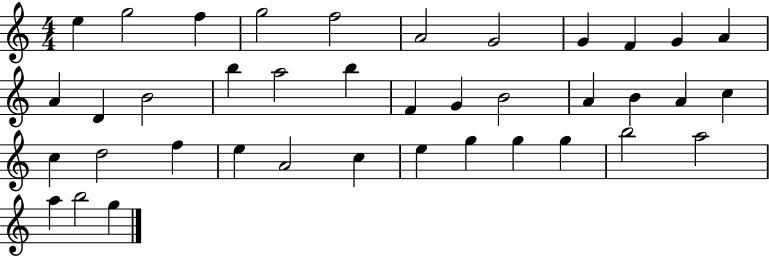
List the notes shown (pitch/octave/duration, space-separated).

E5/q G5/h F5/q G5/h F5/h A4/h G4/h G4/q F4/q G4/q A4/q A4/q D4/q B4/h B5/q A5/h B5/q F4/q G4/q B4/h A4/q B4/q A4/q C5/q C5/q D5/h F5/q E5/q A4/h C5/q E5/q G5/q G5/q G5/q B5/h A5/h A5/q B5/h G5/q